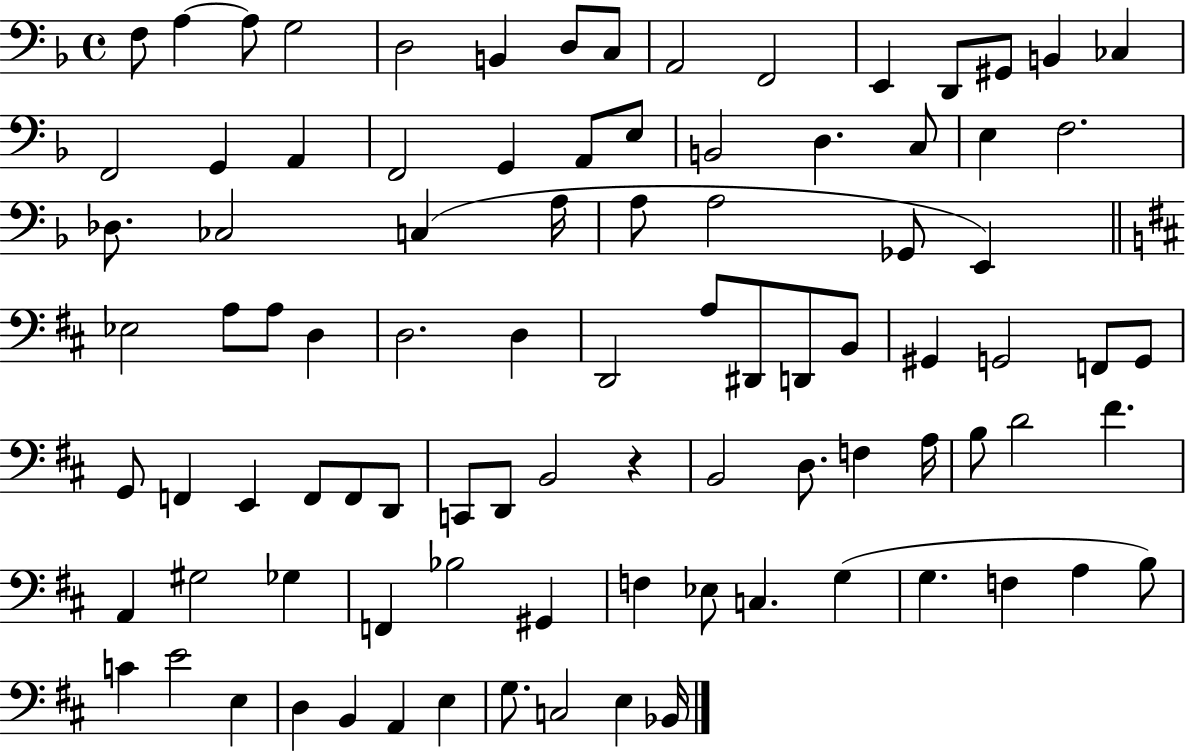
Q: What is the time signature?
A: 4/4